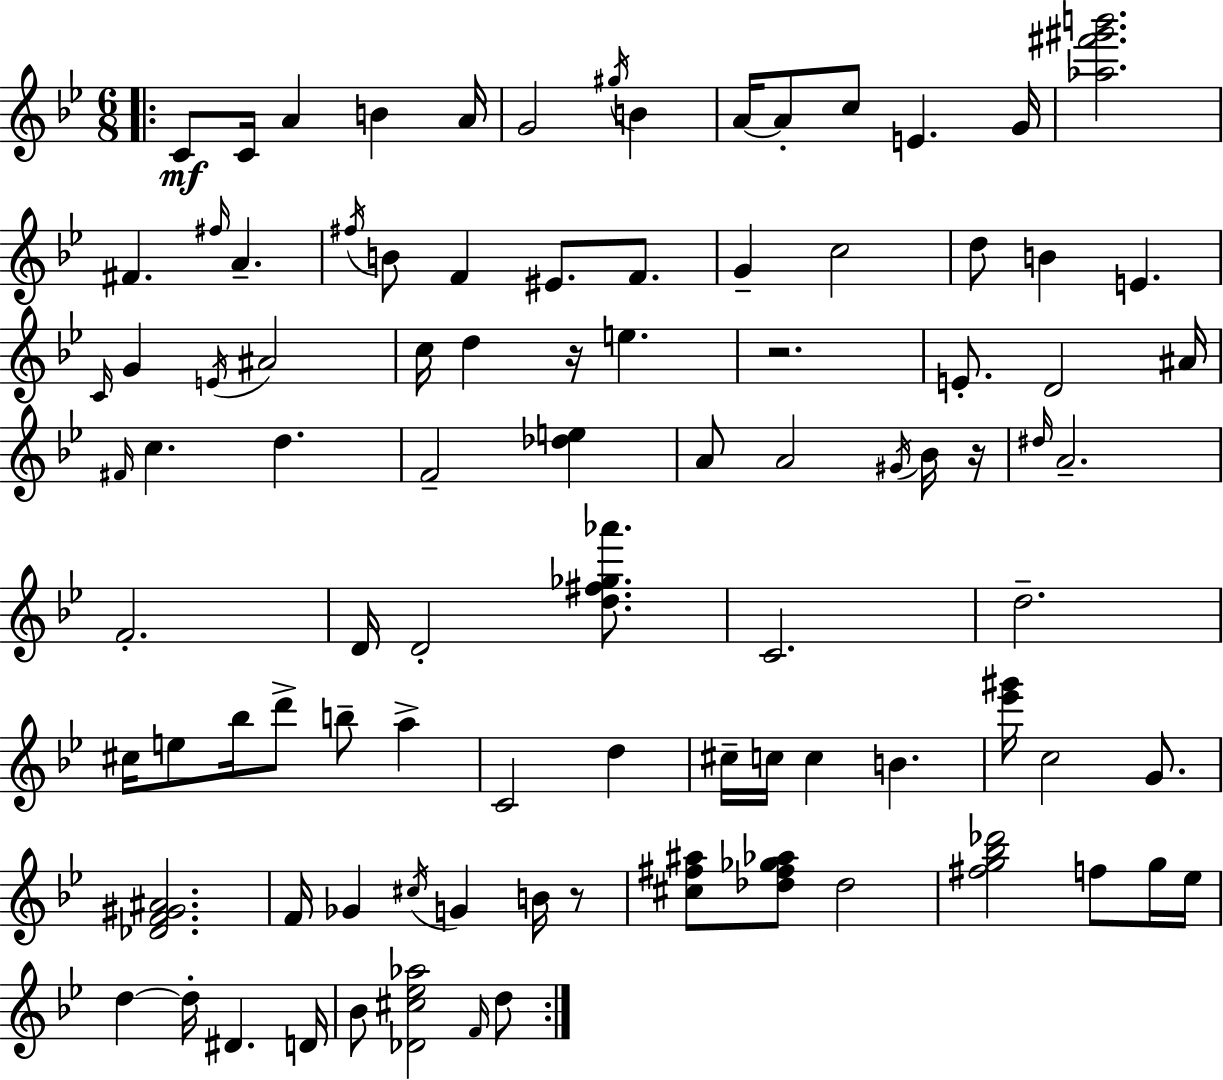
C4/e C4/s A4/q B4/q A4/s G4/h {G#5/s} B4/q A4/s A4/e C5/e E4/q. G4/s [Ab5,F#6,G#6,B6]/h. F#4/q. {F#5/s} A4/q. {F#5/s} B4/e F4/q E#4/e. F4/e. G4/q C5/h D5/e B4/q E4/q. {C4/s} G4/q {E4/s} A#4/h C5/s D5/q R/s E5/q. R/h. E4/e. D4/h A#4/s {F#4/s} C5/q. D5/q. F4/h [Db5,E5]/q A4/e A4/h {G#4/s} Bb4/s R/s {D#5/s} A4/h. F4/h. D4/s D4/h [D5,F#5,Gb5,Ab6]/e. C4/h. D5/h. C#5/s E5/e Bb5/s D6/e B5/e A5/q C4/h D5/q C#5/s C5/s C5/q B4/q. [Eb6,G#6]/s C5/h G4/e. [Db4,F4,G#4,A#4]/h. F4/s Gb4/q {C#5/s} G4/q B4/s R/e [C#5,F#5,A#5]/e [Db5,F#5,Gb5,Ab5]/e Db5/h [F#5,G5,Bb5,Db6]/h F5/e G5/s Eb5/s D5/q D5/s D#4/q. D4/s Bb4/e [Db4,C#5,Eb5,Ab5]/h {F4/s} D5/e